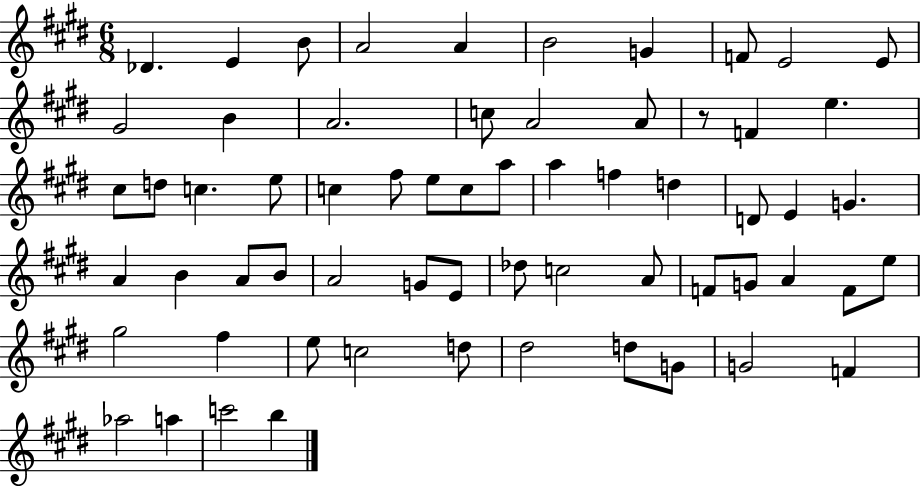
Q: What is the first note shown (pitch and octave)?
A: Db4